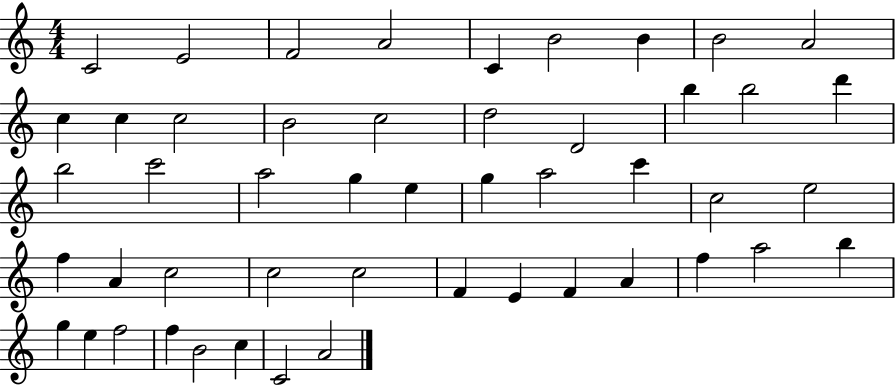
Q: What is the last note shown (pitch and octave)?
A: A4